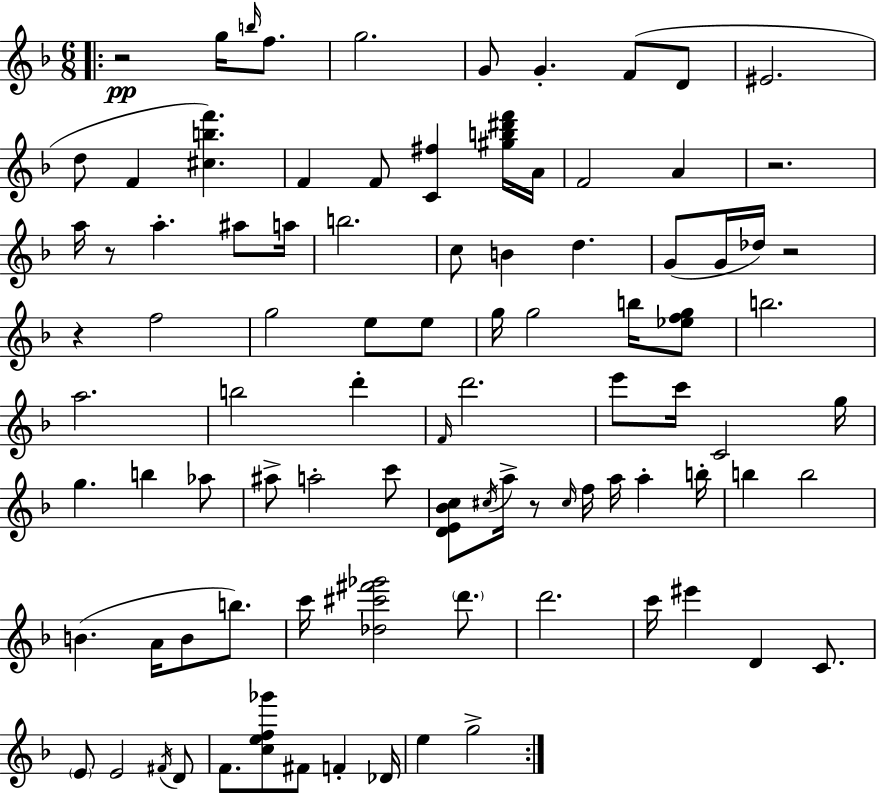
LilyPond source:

{
  \clef treble
  \numericTimeSignature
  \time 6/8
  \key d \minor
  \repeat volta 2 { \bar ".|:" r2\pp g''16 \grace { b''16 } f''8. | g''2. | g'8 g'4.-. f'8( d'8 | eis'2. | \break d''8 f'4 <cis'' b'' f'''>4.) | f'4 f'8 <c' fis''>4 <gis'' b'' dis''' f'''>16 a'16 | f'2 a'4 | r2. | \break a''16 r8 a''4.-. ais''8 a''16 | b''2. | c''8 b'4 d''4. | g'8( g'16 des''16) r2 | \break r4 f''2 | g''2 e''8 e''8 | g''16 g''2 b''16 <ees'' f'' g''>8 | b''2. | \break a''2. | b''2 d'''4-. | \grace { f'16 } d'''2. | e'''8 c'''16 c'2 g''16 | \break g''4. b''4 aes''8 | ais''8-> a''2-. c'''8 | <d' e' bes' c''>8 \acciaccatura { cis''16 } a''16-> r8 \grace { cis''16 } f''16 a''16 a''4-. b''16-. | b''4 b''2 | \break b'4.( a'16 b'8 b''8.) | c'''16 <des'' cis''' fis''' ges'''>2 \parenthesize d'''8. | d'''2. | c'''16 eis'''4 d'4 c'8. | \break \parenthesize e'8 e'2 \acciaccatura { fis'16 } d'8 | f'8. <c'' e'' f'' ges'''>8 fis'8 f'4-. des'16 | e''4 g''2-> | }
}